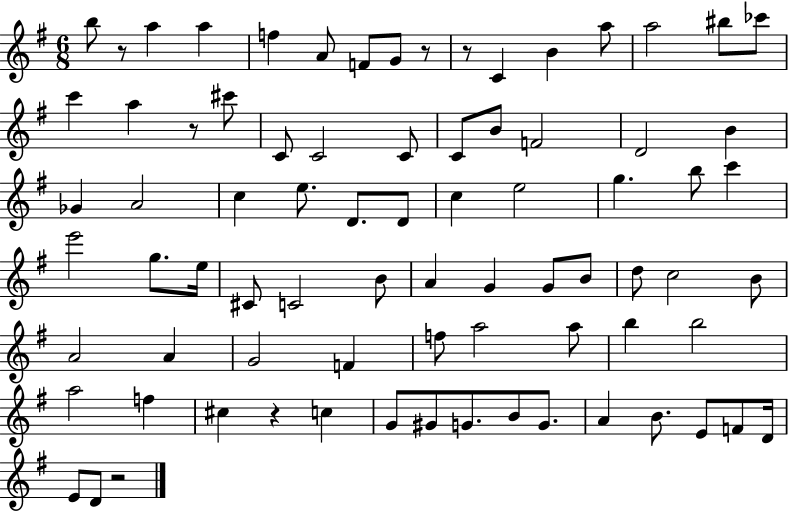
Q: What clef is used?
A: treble